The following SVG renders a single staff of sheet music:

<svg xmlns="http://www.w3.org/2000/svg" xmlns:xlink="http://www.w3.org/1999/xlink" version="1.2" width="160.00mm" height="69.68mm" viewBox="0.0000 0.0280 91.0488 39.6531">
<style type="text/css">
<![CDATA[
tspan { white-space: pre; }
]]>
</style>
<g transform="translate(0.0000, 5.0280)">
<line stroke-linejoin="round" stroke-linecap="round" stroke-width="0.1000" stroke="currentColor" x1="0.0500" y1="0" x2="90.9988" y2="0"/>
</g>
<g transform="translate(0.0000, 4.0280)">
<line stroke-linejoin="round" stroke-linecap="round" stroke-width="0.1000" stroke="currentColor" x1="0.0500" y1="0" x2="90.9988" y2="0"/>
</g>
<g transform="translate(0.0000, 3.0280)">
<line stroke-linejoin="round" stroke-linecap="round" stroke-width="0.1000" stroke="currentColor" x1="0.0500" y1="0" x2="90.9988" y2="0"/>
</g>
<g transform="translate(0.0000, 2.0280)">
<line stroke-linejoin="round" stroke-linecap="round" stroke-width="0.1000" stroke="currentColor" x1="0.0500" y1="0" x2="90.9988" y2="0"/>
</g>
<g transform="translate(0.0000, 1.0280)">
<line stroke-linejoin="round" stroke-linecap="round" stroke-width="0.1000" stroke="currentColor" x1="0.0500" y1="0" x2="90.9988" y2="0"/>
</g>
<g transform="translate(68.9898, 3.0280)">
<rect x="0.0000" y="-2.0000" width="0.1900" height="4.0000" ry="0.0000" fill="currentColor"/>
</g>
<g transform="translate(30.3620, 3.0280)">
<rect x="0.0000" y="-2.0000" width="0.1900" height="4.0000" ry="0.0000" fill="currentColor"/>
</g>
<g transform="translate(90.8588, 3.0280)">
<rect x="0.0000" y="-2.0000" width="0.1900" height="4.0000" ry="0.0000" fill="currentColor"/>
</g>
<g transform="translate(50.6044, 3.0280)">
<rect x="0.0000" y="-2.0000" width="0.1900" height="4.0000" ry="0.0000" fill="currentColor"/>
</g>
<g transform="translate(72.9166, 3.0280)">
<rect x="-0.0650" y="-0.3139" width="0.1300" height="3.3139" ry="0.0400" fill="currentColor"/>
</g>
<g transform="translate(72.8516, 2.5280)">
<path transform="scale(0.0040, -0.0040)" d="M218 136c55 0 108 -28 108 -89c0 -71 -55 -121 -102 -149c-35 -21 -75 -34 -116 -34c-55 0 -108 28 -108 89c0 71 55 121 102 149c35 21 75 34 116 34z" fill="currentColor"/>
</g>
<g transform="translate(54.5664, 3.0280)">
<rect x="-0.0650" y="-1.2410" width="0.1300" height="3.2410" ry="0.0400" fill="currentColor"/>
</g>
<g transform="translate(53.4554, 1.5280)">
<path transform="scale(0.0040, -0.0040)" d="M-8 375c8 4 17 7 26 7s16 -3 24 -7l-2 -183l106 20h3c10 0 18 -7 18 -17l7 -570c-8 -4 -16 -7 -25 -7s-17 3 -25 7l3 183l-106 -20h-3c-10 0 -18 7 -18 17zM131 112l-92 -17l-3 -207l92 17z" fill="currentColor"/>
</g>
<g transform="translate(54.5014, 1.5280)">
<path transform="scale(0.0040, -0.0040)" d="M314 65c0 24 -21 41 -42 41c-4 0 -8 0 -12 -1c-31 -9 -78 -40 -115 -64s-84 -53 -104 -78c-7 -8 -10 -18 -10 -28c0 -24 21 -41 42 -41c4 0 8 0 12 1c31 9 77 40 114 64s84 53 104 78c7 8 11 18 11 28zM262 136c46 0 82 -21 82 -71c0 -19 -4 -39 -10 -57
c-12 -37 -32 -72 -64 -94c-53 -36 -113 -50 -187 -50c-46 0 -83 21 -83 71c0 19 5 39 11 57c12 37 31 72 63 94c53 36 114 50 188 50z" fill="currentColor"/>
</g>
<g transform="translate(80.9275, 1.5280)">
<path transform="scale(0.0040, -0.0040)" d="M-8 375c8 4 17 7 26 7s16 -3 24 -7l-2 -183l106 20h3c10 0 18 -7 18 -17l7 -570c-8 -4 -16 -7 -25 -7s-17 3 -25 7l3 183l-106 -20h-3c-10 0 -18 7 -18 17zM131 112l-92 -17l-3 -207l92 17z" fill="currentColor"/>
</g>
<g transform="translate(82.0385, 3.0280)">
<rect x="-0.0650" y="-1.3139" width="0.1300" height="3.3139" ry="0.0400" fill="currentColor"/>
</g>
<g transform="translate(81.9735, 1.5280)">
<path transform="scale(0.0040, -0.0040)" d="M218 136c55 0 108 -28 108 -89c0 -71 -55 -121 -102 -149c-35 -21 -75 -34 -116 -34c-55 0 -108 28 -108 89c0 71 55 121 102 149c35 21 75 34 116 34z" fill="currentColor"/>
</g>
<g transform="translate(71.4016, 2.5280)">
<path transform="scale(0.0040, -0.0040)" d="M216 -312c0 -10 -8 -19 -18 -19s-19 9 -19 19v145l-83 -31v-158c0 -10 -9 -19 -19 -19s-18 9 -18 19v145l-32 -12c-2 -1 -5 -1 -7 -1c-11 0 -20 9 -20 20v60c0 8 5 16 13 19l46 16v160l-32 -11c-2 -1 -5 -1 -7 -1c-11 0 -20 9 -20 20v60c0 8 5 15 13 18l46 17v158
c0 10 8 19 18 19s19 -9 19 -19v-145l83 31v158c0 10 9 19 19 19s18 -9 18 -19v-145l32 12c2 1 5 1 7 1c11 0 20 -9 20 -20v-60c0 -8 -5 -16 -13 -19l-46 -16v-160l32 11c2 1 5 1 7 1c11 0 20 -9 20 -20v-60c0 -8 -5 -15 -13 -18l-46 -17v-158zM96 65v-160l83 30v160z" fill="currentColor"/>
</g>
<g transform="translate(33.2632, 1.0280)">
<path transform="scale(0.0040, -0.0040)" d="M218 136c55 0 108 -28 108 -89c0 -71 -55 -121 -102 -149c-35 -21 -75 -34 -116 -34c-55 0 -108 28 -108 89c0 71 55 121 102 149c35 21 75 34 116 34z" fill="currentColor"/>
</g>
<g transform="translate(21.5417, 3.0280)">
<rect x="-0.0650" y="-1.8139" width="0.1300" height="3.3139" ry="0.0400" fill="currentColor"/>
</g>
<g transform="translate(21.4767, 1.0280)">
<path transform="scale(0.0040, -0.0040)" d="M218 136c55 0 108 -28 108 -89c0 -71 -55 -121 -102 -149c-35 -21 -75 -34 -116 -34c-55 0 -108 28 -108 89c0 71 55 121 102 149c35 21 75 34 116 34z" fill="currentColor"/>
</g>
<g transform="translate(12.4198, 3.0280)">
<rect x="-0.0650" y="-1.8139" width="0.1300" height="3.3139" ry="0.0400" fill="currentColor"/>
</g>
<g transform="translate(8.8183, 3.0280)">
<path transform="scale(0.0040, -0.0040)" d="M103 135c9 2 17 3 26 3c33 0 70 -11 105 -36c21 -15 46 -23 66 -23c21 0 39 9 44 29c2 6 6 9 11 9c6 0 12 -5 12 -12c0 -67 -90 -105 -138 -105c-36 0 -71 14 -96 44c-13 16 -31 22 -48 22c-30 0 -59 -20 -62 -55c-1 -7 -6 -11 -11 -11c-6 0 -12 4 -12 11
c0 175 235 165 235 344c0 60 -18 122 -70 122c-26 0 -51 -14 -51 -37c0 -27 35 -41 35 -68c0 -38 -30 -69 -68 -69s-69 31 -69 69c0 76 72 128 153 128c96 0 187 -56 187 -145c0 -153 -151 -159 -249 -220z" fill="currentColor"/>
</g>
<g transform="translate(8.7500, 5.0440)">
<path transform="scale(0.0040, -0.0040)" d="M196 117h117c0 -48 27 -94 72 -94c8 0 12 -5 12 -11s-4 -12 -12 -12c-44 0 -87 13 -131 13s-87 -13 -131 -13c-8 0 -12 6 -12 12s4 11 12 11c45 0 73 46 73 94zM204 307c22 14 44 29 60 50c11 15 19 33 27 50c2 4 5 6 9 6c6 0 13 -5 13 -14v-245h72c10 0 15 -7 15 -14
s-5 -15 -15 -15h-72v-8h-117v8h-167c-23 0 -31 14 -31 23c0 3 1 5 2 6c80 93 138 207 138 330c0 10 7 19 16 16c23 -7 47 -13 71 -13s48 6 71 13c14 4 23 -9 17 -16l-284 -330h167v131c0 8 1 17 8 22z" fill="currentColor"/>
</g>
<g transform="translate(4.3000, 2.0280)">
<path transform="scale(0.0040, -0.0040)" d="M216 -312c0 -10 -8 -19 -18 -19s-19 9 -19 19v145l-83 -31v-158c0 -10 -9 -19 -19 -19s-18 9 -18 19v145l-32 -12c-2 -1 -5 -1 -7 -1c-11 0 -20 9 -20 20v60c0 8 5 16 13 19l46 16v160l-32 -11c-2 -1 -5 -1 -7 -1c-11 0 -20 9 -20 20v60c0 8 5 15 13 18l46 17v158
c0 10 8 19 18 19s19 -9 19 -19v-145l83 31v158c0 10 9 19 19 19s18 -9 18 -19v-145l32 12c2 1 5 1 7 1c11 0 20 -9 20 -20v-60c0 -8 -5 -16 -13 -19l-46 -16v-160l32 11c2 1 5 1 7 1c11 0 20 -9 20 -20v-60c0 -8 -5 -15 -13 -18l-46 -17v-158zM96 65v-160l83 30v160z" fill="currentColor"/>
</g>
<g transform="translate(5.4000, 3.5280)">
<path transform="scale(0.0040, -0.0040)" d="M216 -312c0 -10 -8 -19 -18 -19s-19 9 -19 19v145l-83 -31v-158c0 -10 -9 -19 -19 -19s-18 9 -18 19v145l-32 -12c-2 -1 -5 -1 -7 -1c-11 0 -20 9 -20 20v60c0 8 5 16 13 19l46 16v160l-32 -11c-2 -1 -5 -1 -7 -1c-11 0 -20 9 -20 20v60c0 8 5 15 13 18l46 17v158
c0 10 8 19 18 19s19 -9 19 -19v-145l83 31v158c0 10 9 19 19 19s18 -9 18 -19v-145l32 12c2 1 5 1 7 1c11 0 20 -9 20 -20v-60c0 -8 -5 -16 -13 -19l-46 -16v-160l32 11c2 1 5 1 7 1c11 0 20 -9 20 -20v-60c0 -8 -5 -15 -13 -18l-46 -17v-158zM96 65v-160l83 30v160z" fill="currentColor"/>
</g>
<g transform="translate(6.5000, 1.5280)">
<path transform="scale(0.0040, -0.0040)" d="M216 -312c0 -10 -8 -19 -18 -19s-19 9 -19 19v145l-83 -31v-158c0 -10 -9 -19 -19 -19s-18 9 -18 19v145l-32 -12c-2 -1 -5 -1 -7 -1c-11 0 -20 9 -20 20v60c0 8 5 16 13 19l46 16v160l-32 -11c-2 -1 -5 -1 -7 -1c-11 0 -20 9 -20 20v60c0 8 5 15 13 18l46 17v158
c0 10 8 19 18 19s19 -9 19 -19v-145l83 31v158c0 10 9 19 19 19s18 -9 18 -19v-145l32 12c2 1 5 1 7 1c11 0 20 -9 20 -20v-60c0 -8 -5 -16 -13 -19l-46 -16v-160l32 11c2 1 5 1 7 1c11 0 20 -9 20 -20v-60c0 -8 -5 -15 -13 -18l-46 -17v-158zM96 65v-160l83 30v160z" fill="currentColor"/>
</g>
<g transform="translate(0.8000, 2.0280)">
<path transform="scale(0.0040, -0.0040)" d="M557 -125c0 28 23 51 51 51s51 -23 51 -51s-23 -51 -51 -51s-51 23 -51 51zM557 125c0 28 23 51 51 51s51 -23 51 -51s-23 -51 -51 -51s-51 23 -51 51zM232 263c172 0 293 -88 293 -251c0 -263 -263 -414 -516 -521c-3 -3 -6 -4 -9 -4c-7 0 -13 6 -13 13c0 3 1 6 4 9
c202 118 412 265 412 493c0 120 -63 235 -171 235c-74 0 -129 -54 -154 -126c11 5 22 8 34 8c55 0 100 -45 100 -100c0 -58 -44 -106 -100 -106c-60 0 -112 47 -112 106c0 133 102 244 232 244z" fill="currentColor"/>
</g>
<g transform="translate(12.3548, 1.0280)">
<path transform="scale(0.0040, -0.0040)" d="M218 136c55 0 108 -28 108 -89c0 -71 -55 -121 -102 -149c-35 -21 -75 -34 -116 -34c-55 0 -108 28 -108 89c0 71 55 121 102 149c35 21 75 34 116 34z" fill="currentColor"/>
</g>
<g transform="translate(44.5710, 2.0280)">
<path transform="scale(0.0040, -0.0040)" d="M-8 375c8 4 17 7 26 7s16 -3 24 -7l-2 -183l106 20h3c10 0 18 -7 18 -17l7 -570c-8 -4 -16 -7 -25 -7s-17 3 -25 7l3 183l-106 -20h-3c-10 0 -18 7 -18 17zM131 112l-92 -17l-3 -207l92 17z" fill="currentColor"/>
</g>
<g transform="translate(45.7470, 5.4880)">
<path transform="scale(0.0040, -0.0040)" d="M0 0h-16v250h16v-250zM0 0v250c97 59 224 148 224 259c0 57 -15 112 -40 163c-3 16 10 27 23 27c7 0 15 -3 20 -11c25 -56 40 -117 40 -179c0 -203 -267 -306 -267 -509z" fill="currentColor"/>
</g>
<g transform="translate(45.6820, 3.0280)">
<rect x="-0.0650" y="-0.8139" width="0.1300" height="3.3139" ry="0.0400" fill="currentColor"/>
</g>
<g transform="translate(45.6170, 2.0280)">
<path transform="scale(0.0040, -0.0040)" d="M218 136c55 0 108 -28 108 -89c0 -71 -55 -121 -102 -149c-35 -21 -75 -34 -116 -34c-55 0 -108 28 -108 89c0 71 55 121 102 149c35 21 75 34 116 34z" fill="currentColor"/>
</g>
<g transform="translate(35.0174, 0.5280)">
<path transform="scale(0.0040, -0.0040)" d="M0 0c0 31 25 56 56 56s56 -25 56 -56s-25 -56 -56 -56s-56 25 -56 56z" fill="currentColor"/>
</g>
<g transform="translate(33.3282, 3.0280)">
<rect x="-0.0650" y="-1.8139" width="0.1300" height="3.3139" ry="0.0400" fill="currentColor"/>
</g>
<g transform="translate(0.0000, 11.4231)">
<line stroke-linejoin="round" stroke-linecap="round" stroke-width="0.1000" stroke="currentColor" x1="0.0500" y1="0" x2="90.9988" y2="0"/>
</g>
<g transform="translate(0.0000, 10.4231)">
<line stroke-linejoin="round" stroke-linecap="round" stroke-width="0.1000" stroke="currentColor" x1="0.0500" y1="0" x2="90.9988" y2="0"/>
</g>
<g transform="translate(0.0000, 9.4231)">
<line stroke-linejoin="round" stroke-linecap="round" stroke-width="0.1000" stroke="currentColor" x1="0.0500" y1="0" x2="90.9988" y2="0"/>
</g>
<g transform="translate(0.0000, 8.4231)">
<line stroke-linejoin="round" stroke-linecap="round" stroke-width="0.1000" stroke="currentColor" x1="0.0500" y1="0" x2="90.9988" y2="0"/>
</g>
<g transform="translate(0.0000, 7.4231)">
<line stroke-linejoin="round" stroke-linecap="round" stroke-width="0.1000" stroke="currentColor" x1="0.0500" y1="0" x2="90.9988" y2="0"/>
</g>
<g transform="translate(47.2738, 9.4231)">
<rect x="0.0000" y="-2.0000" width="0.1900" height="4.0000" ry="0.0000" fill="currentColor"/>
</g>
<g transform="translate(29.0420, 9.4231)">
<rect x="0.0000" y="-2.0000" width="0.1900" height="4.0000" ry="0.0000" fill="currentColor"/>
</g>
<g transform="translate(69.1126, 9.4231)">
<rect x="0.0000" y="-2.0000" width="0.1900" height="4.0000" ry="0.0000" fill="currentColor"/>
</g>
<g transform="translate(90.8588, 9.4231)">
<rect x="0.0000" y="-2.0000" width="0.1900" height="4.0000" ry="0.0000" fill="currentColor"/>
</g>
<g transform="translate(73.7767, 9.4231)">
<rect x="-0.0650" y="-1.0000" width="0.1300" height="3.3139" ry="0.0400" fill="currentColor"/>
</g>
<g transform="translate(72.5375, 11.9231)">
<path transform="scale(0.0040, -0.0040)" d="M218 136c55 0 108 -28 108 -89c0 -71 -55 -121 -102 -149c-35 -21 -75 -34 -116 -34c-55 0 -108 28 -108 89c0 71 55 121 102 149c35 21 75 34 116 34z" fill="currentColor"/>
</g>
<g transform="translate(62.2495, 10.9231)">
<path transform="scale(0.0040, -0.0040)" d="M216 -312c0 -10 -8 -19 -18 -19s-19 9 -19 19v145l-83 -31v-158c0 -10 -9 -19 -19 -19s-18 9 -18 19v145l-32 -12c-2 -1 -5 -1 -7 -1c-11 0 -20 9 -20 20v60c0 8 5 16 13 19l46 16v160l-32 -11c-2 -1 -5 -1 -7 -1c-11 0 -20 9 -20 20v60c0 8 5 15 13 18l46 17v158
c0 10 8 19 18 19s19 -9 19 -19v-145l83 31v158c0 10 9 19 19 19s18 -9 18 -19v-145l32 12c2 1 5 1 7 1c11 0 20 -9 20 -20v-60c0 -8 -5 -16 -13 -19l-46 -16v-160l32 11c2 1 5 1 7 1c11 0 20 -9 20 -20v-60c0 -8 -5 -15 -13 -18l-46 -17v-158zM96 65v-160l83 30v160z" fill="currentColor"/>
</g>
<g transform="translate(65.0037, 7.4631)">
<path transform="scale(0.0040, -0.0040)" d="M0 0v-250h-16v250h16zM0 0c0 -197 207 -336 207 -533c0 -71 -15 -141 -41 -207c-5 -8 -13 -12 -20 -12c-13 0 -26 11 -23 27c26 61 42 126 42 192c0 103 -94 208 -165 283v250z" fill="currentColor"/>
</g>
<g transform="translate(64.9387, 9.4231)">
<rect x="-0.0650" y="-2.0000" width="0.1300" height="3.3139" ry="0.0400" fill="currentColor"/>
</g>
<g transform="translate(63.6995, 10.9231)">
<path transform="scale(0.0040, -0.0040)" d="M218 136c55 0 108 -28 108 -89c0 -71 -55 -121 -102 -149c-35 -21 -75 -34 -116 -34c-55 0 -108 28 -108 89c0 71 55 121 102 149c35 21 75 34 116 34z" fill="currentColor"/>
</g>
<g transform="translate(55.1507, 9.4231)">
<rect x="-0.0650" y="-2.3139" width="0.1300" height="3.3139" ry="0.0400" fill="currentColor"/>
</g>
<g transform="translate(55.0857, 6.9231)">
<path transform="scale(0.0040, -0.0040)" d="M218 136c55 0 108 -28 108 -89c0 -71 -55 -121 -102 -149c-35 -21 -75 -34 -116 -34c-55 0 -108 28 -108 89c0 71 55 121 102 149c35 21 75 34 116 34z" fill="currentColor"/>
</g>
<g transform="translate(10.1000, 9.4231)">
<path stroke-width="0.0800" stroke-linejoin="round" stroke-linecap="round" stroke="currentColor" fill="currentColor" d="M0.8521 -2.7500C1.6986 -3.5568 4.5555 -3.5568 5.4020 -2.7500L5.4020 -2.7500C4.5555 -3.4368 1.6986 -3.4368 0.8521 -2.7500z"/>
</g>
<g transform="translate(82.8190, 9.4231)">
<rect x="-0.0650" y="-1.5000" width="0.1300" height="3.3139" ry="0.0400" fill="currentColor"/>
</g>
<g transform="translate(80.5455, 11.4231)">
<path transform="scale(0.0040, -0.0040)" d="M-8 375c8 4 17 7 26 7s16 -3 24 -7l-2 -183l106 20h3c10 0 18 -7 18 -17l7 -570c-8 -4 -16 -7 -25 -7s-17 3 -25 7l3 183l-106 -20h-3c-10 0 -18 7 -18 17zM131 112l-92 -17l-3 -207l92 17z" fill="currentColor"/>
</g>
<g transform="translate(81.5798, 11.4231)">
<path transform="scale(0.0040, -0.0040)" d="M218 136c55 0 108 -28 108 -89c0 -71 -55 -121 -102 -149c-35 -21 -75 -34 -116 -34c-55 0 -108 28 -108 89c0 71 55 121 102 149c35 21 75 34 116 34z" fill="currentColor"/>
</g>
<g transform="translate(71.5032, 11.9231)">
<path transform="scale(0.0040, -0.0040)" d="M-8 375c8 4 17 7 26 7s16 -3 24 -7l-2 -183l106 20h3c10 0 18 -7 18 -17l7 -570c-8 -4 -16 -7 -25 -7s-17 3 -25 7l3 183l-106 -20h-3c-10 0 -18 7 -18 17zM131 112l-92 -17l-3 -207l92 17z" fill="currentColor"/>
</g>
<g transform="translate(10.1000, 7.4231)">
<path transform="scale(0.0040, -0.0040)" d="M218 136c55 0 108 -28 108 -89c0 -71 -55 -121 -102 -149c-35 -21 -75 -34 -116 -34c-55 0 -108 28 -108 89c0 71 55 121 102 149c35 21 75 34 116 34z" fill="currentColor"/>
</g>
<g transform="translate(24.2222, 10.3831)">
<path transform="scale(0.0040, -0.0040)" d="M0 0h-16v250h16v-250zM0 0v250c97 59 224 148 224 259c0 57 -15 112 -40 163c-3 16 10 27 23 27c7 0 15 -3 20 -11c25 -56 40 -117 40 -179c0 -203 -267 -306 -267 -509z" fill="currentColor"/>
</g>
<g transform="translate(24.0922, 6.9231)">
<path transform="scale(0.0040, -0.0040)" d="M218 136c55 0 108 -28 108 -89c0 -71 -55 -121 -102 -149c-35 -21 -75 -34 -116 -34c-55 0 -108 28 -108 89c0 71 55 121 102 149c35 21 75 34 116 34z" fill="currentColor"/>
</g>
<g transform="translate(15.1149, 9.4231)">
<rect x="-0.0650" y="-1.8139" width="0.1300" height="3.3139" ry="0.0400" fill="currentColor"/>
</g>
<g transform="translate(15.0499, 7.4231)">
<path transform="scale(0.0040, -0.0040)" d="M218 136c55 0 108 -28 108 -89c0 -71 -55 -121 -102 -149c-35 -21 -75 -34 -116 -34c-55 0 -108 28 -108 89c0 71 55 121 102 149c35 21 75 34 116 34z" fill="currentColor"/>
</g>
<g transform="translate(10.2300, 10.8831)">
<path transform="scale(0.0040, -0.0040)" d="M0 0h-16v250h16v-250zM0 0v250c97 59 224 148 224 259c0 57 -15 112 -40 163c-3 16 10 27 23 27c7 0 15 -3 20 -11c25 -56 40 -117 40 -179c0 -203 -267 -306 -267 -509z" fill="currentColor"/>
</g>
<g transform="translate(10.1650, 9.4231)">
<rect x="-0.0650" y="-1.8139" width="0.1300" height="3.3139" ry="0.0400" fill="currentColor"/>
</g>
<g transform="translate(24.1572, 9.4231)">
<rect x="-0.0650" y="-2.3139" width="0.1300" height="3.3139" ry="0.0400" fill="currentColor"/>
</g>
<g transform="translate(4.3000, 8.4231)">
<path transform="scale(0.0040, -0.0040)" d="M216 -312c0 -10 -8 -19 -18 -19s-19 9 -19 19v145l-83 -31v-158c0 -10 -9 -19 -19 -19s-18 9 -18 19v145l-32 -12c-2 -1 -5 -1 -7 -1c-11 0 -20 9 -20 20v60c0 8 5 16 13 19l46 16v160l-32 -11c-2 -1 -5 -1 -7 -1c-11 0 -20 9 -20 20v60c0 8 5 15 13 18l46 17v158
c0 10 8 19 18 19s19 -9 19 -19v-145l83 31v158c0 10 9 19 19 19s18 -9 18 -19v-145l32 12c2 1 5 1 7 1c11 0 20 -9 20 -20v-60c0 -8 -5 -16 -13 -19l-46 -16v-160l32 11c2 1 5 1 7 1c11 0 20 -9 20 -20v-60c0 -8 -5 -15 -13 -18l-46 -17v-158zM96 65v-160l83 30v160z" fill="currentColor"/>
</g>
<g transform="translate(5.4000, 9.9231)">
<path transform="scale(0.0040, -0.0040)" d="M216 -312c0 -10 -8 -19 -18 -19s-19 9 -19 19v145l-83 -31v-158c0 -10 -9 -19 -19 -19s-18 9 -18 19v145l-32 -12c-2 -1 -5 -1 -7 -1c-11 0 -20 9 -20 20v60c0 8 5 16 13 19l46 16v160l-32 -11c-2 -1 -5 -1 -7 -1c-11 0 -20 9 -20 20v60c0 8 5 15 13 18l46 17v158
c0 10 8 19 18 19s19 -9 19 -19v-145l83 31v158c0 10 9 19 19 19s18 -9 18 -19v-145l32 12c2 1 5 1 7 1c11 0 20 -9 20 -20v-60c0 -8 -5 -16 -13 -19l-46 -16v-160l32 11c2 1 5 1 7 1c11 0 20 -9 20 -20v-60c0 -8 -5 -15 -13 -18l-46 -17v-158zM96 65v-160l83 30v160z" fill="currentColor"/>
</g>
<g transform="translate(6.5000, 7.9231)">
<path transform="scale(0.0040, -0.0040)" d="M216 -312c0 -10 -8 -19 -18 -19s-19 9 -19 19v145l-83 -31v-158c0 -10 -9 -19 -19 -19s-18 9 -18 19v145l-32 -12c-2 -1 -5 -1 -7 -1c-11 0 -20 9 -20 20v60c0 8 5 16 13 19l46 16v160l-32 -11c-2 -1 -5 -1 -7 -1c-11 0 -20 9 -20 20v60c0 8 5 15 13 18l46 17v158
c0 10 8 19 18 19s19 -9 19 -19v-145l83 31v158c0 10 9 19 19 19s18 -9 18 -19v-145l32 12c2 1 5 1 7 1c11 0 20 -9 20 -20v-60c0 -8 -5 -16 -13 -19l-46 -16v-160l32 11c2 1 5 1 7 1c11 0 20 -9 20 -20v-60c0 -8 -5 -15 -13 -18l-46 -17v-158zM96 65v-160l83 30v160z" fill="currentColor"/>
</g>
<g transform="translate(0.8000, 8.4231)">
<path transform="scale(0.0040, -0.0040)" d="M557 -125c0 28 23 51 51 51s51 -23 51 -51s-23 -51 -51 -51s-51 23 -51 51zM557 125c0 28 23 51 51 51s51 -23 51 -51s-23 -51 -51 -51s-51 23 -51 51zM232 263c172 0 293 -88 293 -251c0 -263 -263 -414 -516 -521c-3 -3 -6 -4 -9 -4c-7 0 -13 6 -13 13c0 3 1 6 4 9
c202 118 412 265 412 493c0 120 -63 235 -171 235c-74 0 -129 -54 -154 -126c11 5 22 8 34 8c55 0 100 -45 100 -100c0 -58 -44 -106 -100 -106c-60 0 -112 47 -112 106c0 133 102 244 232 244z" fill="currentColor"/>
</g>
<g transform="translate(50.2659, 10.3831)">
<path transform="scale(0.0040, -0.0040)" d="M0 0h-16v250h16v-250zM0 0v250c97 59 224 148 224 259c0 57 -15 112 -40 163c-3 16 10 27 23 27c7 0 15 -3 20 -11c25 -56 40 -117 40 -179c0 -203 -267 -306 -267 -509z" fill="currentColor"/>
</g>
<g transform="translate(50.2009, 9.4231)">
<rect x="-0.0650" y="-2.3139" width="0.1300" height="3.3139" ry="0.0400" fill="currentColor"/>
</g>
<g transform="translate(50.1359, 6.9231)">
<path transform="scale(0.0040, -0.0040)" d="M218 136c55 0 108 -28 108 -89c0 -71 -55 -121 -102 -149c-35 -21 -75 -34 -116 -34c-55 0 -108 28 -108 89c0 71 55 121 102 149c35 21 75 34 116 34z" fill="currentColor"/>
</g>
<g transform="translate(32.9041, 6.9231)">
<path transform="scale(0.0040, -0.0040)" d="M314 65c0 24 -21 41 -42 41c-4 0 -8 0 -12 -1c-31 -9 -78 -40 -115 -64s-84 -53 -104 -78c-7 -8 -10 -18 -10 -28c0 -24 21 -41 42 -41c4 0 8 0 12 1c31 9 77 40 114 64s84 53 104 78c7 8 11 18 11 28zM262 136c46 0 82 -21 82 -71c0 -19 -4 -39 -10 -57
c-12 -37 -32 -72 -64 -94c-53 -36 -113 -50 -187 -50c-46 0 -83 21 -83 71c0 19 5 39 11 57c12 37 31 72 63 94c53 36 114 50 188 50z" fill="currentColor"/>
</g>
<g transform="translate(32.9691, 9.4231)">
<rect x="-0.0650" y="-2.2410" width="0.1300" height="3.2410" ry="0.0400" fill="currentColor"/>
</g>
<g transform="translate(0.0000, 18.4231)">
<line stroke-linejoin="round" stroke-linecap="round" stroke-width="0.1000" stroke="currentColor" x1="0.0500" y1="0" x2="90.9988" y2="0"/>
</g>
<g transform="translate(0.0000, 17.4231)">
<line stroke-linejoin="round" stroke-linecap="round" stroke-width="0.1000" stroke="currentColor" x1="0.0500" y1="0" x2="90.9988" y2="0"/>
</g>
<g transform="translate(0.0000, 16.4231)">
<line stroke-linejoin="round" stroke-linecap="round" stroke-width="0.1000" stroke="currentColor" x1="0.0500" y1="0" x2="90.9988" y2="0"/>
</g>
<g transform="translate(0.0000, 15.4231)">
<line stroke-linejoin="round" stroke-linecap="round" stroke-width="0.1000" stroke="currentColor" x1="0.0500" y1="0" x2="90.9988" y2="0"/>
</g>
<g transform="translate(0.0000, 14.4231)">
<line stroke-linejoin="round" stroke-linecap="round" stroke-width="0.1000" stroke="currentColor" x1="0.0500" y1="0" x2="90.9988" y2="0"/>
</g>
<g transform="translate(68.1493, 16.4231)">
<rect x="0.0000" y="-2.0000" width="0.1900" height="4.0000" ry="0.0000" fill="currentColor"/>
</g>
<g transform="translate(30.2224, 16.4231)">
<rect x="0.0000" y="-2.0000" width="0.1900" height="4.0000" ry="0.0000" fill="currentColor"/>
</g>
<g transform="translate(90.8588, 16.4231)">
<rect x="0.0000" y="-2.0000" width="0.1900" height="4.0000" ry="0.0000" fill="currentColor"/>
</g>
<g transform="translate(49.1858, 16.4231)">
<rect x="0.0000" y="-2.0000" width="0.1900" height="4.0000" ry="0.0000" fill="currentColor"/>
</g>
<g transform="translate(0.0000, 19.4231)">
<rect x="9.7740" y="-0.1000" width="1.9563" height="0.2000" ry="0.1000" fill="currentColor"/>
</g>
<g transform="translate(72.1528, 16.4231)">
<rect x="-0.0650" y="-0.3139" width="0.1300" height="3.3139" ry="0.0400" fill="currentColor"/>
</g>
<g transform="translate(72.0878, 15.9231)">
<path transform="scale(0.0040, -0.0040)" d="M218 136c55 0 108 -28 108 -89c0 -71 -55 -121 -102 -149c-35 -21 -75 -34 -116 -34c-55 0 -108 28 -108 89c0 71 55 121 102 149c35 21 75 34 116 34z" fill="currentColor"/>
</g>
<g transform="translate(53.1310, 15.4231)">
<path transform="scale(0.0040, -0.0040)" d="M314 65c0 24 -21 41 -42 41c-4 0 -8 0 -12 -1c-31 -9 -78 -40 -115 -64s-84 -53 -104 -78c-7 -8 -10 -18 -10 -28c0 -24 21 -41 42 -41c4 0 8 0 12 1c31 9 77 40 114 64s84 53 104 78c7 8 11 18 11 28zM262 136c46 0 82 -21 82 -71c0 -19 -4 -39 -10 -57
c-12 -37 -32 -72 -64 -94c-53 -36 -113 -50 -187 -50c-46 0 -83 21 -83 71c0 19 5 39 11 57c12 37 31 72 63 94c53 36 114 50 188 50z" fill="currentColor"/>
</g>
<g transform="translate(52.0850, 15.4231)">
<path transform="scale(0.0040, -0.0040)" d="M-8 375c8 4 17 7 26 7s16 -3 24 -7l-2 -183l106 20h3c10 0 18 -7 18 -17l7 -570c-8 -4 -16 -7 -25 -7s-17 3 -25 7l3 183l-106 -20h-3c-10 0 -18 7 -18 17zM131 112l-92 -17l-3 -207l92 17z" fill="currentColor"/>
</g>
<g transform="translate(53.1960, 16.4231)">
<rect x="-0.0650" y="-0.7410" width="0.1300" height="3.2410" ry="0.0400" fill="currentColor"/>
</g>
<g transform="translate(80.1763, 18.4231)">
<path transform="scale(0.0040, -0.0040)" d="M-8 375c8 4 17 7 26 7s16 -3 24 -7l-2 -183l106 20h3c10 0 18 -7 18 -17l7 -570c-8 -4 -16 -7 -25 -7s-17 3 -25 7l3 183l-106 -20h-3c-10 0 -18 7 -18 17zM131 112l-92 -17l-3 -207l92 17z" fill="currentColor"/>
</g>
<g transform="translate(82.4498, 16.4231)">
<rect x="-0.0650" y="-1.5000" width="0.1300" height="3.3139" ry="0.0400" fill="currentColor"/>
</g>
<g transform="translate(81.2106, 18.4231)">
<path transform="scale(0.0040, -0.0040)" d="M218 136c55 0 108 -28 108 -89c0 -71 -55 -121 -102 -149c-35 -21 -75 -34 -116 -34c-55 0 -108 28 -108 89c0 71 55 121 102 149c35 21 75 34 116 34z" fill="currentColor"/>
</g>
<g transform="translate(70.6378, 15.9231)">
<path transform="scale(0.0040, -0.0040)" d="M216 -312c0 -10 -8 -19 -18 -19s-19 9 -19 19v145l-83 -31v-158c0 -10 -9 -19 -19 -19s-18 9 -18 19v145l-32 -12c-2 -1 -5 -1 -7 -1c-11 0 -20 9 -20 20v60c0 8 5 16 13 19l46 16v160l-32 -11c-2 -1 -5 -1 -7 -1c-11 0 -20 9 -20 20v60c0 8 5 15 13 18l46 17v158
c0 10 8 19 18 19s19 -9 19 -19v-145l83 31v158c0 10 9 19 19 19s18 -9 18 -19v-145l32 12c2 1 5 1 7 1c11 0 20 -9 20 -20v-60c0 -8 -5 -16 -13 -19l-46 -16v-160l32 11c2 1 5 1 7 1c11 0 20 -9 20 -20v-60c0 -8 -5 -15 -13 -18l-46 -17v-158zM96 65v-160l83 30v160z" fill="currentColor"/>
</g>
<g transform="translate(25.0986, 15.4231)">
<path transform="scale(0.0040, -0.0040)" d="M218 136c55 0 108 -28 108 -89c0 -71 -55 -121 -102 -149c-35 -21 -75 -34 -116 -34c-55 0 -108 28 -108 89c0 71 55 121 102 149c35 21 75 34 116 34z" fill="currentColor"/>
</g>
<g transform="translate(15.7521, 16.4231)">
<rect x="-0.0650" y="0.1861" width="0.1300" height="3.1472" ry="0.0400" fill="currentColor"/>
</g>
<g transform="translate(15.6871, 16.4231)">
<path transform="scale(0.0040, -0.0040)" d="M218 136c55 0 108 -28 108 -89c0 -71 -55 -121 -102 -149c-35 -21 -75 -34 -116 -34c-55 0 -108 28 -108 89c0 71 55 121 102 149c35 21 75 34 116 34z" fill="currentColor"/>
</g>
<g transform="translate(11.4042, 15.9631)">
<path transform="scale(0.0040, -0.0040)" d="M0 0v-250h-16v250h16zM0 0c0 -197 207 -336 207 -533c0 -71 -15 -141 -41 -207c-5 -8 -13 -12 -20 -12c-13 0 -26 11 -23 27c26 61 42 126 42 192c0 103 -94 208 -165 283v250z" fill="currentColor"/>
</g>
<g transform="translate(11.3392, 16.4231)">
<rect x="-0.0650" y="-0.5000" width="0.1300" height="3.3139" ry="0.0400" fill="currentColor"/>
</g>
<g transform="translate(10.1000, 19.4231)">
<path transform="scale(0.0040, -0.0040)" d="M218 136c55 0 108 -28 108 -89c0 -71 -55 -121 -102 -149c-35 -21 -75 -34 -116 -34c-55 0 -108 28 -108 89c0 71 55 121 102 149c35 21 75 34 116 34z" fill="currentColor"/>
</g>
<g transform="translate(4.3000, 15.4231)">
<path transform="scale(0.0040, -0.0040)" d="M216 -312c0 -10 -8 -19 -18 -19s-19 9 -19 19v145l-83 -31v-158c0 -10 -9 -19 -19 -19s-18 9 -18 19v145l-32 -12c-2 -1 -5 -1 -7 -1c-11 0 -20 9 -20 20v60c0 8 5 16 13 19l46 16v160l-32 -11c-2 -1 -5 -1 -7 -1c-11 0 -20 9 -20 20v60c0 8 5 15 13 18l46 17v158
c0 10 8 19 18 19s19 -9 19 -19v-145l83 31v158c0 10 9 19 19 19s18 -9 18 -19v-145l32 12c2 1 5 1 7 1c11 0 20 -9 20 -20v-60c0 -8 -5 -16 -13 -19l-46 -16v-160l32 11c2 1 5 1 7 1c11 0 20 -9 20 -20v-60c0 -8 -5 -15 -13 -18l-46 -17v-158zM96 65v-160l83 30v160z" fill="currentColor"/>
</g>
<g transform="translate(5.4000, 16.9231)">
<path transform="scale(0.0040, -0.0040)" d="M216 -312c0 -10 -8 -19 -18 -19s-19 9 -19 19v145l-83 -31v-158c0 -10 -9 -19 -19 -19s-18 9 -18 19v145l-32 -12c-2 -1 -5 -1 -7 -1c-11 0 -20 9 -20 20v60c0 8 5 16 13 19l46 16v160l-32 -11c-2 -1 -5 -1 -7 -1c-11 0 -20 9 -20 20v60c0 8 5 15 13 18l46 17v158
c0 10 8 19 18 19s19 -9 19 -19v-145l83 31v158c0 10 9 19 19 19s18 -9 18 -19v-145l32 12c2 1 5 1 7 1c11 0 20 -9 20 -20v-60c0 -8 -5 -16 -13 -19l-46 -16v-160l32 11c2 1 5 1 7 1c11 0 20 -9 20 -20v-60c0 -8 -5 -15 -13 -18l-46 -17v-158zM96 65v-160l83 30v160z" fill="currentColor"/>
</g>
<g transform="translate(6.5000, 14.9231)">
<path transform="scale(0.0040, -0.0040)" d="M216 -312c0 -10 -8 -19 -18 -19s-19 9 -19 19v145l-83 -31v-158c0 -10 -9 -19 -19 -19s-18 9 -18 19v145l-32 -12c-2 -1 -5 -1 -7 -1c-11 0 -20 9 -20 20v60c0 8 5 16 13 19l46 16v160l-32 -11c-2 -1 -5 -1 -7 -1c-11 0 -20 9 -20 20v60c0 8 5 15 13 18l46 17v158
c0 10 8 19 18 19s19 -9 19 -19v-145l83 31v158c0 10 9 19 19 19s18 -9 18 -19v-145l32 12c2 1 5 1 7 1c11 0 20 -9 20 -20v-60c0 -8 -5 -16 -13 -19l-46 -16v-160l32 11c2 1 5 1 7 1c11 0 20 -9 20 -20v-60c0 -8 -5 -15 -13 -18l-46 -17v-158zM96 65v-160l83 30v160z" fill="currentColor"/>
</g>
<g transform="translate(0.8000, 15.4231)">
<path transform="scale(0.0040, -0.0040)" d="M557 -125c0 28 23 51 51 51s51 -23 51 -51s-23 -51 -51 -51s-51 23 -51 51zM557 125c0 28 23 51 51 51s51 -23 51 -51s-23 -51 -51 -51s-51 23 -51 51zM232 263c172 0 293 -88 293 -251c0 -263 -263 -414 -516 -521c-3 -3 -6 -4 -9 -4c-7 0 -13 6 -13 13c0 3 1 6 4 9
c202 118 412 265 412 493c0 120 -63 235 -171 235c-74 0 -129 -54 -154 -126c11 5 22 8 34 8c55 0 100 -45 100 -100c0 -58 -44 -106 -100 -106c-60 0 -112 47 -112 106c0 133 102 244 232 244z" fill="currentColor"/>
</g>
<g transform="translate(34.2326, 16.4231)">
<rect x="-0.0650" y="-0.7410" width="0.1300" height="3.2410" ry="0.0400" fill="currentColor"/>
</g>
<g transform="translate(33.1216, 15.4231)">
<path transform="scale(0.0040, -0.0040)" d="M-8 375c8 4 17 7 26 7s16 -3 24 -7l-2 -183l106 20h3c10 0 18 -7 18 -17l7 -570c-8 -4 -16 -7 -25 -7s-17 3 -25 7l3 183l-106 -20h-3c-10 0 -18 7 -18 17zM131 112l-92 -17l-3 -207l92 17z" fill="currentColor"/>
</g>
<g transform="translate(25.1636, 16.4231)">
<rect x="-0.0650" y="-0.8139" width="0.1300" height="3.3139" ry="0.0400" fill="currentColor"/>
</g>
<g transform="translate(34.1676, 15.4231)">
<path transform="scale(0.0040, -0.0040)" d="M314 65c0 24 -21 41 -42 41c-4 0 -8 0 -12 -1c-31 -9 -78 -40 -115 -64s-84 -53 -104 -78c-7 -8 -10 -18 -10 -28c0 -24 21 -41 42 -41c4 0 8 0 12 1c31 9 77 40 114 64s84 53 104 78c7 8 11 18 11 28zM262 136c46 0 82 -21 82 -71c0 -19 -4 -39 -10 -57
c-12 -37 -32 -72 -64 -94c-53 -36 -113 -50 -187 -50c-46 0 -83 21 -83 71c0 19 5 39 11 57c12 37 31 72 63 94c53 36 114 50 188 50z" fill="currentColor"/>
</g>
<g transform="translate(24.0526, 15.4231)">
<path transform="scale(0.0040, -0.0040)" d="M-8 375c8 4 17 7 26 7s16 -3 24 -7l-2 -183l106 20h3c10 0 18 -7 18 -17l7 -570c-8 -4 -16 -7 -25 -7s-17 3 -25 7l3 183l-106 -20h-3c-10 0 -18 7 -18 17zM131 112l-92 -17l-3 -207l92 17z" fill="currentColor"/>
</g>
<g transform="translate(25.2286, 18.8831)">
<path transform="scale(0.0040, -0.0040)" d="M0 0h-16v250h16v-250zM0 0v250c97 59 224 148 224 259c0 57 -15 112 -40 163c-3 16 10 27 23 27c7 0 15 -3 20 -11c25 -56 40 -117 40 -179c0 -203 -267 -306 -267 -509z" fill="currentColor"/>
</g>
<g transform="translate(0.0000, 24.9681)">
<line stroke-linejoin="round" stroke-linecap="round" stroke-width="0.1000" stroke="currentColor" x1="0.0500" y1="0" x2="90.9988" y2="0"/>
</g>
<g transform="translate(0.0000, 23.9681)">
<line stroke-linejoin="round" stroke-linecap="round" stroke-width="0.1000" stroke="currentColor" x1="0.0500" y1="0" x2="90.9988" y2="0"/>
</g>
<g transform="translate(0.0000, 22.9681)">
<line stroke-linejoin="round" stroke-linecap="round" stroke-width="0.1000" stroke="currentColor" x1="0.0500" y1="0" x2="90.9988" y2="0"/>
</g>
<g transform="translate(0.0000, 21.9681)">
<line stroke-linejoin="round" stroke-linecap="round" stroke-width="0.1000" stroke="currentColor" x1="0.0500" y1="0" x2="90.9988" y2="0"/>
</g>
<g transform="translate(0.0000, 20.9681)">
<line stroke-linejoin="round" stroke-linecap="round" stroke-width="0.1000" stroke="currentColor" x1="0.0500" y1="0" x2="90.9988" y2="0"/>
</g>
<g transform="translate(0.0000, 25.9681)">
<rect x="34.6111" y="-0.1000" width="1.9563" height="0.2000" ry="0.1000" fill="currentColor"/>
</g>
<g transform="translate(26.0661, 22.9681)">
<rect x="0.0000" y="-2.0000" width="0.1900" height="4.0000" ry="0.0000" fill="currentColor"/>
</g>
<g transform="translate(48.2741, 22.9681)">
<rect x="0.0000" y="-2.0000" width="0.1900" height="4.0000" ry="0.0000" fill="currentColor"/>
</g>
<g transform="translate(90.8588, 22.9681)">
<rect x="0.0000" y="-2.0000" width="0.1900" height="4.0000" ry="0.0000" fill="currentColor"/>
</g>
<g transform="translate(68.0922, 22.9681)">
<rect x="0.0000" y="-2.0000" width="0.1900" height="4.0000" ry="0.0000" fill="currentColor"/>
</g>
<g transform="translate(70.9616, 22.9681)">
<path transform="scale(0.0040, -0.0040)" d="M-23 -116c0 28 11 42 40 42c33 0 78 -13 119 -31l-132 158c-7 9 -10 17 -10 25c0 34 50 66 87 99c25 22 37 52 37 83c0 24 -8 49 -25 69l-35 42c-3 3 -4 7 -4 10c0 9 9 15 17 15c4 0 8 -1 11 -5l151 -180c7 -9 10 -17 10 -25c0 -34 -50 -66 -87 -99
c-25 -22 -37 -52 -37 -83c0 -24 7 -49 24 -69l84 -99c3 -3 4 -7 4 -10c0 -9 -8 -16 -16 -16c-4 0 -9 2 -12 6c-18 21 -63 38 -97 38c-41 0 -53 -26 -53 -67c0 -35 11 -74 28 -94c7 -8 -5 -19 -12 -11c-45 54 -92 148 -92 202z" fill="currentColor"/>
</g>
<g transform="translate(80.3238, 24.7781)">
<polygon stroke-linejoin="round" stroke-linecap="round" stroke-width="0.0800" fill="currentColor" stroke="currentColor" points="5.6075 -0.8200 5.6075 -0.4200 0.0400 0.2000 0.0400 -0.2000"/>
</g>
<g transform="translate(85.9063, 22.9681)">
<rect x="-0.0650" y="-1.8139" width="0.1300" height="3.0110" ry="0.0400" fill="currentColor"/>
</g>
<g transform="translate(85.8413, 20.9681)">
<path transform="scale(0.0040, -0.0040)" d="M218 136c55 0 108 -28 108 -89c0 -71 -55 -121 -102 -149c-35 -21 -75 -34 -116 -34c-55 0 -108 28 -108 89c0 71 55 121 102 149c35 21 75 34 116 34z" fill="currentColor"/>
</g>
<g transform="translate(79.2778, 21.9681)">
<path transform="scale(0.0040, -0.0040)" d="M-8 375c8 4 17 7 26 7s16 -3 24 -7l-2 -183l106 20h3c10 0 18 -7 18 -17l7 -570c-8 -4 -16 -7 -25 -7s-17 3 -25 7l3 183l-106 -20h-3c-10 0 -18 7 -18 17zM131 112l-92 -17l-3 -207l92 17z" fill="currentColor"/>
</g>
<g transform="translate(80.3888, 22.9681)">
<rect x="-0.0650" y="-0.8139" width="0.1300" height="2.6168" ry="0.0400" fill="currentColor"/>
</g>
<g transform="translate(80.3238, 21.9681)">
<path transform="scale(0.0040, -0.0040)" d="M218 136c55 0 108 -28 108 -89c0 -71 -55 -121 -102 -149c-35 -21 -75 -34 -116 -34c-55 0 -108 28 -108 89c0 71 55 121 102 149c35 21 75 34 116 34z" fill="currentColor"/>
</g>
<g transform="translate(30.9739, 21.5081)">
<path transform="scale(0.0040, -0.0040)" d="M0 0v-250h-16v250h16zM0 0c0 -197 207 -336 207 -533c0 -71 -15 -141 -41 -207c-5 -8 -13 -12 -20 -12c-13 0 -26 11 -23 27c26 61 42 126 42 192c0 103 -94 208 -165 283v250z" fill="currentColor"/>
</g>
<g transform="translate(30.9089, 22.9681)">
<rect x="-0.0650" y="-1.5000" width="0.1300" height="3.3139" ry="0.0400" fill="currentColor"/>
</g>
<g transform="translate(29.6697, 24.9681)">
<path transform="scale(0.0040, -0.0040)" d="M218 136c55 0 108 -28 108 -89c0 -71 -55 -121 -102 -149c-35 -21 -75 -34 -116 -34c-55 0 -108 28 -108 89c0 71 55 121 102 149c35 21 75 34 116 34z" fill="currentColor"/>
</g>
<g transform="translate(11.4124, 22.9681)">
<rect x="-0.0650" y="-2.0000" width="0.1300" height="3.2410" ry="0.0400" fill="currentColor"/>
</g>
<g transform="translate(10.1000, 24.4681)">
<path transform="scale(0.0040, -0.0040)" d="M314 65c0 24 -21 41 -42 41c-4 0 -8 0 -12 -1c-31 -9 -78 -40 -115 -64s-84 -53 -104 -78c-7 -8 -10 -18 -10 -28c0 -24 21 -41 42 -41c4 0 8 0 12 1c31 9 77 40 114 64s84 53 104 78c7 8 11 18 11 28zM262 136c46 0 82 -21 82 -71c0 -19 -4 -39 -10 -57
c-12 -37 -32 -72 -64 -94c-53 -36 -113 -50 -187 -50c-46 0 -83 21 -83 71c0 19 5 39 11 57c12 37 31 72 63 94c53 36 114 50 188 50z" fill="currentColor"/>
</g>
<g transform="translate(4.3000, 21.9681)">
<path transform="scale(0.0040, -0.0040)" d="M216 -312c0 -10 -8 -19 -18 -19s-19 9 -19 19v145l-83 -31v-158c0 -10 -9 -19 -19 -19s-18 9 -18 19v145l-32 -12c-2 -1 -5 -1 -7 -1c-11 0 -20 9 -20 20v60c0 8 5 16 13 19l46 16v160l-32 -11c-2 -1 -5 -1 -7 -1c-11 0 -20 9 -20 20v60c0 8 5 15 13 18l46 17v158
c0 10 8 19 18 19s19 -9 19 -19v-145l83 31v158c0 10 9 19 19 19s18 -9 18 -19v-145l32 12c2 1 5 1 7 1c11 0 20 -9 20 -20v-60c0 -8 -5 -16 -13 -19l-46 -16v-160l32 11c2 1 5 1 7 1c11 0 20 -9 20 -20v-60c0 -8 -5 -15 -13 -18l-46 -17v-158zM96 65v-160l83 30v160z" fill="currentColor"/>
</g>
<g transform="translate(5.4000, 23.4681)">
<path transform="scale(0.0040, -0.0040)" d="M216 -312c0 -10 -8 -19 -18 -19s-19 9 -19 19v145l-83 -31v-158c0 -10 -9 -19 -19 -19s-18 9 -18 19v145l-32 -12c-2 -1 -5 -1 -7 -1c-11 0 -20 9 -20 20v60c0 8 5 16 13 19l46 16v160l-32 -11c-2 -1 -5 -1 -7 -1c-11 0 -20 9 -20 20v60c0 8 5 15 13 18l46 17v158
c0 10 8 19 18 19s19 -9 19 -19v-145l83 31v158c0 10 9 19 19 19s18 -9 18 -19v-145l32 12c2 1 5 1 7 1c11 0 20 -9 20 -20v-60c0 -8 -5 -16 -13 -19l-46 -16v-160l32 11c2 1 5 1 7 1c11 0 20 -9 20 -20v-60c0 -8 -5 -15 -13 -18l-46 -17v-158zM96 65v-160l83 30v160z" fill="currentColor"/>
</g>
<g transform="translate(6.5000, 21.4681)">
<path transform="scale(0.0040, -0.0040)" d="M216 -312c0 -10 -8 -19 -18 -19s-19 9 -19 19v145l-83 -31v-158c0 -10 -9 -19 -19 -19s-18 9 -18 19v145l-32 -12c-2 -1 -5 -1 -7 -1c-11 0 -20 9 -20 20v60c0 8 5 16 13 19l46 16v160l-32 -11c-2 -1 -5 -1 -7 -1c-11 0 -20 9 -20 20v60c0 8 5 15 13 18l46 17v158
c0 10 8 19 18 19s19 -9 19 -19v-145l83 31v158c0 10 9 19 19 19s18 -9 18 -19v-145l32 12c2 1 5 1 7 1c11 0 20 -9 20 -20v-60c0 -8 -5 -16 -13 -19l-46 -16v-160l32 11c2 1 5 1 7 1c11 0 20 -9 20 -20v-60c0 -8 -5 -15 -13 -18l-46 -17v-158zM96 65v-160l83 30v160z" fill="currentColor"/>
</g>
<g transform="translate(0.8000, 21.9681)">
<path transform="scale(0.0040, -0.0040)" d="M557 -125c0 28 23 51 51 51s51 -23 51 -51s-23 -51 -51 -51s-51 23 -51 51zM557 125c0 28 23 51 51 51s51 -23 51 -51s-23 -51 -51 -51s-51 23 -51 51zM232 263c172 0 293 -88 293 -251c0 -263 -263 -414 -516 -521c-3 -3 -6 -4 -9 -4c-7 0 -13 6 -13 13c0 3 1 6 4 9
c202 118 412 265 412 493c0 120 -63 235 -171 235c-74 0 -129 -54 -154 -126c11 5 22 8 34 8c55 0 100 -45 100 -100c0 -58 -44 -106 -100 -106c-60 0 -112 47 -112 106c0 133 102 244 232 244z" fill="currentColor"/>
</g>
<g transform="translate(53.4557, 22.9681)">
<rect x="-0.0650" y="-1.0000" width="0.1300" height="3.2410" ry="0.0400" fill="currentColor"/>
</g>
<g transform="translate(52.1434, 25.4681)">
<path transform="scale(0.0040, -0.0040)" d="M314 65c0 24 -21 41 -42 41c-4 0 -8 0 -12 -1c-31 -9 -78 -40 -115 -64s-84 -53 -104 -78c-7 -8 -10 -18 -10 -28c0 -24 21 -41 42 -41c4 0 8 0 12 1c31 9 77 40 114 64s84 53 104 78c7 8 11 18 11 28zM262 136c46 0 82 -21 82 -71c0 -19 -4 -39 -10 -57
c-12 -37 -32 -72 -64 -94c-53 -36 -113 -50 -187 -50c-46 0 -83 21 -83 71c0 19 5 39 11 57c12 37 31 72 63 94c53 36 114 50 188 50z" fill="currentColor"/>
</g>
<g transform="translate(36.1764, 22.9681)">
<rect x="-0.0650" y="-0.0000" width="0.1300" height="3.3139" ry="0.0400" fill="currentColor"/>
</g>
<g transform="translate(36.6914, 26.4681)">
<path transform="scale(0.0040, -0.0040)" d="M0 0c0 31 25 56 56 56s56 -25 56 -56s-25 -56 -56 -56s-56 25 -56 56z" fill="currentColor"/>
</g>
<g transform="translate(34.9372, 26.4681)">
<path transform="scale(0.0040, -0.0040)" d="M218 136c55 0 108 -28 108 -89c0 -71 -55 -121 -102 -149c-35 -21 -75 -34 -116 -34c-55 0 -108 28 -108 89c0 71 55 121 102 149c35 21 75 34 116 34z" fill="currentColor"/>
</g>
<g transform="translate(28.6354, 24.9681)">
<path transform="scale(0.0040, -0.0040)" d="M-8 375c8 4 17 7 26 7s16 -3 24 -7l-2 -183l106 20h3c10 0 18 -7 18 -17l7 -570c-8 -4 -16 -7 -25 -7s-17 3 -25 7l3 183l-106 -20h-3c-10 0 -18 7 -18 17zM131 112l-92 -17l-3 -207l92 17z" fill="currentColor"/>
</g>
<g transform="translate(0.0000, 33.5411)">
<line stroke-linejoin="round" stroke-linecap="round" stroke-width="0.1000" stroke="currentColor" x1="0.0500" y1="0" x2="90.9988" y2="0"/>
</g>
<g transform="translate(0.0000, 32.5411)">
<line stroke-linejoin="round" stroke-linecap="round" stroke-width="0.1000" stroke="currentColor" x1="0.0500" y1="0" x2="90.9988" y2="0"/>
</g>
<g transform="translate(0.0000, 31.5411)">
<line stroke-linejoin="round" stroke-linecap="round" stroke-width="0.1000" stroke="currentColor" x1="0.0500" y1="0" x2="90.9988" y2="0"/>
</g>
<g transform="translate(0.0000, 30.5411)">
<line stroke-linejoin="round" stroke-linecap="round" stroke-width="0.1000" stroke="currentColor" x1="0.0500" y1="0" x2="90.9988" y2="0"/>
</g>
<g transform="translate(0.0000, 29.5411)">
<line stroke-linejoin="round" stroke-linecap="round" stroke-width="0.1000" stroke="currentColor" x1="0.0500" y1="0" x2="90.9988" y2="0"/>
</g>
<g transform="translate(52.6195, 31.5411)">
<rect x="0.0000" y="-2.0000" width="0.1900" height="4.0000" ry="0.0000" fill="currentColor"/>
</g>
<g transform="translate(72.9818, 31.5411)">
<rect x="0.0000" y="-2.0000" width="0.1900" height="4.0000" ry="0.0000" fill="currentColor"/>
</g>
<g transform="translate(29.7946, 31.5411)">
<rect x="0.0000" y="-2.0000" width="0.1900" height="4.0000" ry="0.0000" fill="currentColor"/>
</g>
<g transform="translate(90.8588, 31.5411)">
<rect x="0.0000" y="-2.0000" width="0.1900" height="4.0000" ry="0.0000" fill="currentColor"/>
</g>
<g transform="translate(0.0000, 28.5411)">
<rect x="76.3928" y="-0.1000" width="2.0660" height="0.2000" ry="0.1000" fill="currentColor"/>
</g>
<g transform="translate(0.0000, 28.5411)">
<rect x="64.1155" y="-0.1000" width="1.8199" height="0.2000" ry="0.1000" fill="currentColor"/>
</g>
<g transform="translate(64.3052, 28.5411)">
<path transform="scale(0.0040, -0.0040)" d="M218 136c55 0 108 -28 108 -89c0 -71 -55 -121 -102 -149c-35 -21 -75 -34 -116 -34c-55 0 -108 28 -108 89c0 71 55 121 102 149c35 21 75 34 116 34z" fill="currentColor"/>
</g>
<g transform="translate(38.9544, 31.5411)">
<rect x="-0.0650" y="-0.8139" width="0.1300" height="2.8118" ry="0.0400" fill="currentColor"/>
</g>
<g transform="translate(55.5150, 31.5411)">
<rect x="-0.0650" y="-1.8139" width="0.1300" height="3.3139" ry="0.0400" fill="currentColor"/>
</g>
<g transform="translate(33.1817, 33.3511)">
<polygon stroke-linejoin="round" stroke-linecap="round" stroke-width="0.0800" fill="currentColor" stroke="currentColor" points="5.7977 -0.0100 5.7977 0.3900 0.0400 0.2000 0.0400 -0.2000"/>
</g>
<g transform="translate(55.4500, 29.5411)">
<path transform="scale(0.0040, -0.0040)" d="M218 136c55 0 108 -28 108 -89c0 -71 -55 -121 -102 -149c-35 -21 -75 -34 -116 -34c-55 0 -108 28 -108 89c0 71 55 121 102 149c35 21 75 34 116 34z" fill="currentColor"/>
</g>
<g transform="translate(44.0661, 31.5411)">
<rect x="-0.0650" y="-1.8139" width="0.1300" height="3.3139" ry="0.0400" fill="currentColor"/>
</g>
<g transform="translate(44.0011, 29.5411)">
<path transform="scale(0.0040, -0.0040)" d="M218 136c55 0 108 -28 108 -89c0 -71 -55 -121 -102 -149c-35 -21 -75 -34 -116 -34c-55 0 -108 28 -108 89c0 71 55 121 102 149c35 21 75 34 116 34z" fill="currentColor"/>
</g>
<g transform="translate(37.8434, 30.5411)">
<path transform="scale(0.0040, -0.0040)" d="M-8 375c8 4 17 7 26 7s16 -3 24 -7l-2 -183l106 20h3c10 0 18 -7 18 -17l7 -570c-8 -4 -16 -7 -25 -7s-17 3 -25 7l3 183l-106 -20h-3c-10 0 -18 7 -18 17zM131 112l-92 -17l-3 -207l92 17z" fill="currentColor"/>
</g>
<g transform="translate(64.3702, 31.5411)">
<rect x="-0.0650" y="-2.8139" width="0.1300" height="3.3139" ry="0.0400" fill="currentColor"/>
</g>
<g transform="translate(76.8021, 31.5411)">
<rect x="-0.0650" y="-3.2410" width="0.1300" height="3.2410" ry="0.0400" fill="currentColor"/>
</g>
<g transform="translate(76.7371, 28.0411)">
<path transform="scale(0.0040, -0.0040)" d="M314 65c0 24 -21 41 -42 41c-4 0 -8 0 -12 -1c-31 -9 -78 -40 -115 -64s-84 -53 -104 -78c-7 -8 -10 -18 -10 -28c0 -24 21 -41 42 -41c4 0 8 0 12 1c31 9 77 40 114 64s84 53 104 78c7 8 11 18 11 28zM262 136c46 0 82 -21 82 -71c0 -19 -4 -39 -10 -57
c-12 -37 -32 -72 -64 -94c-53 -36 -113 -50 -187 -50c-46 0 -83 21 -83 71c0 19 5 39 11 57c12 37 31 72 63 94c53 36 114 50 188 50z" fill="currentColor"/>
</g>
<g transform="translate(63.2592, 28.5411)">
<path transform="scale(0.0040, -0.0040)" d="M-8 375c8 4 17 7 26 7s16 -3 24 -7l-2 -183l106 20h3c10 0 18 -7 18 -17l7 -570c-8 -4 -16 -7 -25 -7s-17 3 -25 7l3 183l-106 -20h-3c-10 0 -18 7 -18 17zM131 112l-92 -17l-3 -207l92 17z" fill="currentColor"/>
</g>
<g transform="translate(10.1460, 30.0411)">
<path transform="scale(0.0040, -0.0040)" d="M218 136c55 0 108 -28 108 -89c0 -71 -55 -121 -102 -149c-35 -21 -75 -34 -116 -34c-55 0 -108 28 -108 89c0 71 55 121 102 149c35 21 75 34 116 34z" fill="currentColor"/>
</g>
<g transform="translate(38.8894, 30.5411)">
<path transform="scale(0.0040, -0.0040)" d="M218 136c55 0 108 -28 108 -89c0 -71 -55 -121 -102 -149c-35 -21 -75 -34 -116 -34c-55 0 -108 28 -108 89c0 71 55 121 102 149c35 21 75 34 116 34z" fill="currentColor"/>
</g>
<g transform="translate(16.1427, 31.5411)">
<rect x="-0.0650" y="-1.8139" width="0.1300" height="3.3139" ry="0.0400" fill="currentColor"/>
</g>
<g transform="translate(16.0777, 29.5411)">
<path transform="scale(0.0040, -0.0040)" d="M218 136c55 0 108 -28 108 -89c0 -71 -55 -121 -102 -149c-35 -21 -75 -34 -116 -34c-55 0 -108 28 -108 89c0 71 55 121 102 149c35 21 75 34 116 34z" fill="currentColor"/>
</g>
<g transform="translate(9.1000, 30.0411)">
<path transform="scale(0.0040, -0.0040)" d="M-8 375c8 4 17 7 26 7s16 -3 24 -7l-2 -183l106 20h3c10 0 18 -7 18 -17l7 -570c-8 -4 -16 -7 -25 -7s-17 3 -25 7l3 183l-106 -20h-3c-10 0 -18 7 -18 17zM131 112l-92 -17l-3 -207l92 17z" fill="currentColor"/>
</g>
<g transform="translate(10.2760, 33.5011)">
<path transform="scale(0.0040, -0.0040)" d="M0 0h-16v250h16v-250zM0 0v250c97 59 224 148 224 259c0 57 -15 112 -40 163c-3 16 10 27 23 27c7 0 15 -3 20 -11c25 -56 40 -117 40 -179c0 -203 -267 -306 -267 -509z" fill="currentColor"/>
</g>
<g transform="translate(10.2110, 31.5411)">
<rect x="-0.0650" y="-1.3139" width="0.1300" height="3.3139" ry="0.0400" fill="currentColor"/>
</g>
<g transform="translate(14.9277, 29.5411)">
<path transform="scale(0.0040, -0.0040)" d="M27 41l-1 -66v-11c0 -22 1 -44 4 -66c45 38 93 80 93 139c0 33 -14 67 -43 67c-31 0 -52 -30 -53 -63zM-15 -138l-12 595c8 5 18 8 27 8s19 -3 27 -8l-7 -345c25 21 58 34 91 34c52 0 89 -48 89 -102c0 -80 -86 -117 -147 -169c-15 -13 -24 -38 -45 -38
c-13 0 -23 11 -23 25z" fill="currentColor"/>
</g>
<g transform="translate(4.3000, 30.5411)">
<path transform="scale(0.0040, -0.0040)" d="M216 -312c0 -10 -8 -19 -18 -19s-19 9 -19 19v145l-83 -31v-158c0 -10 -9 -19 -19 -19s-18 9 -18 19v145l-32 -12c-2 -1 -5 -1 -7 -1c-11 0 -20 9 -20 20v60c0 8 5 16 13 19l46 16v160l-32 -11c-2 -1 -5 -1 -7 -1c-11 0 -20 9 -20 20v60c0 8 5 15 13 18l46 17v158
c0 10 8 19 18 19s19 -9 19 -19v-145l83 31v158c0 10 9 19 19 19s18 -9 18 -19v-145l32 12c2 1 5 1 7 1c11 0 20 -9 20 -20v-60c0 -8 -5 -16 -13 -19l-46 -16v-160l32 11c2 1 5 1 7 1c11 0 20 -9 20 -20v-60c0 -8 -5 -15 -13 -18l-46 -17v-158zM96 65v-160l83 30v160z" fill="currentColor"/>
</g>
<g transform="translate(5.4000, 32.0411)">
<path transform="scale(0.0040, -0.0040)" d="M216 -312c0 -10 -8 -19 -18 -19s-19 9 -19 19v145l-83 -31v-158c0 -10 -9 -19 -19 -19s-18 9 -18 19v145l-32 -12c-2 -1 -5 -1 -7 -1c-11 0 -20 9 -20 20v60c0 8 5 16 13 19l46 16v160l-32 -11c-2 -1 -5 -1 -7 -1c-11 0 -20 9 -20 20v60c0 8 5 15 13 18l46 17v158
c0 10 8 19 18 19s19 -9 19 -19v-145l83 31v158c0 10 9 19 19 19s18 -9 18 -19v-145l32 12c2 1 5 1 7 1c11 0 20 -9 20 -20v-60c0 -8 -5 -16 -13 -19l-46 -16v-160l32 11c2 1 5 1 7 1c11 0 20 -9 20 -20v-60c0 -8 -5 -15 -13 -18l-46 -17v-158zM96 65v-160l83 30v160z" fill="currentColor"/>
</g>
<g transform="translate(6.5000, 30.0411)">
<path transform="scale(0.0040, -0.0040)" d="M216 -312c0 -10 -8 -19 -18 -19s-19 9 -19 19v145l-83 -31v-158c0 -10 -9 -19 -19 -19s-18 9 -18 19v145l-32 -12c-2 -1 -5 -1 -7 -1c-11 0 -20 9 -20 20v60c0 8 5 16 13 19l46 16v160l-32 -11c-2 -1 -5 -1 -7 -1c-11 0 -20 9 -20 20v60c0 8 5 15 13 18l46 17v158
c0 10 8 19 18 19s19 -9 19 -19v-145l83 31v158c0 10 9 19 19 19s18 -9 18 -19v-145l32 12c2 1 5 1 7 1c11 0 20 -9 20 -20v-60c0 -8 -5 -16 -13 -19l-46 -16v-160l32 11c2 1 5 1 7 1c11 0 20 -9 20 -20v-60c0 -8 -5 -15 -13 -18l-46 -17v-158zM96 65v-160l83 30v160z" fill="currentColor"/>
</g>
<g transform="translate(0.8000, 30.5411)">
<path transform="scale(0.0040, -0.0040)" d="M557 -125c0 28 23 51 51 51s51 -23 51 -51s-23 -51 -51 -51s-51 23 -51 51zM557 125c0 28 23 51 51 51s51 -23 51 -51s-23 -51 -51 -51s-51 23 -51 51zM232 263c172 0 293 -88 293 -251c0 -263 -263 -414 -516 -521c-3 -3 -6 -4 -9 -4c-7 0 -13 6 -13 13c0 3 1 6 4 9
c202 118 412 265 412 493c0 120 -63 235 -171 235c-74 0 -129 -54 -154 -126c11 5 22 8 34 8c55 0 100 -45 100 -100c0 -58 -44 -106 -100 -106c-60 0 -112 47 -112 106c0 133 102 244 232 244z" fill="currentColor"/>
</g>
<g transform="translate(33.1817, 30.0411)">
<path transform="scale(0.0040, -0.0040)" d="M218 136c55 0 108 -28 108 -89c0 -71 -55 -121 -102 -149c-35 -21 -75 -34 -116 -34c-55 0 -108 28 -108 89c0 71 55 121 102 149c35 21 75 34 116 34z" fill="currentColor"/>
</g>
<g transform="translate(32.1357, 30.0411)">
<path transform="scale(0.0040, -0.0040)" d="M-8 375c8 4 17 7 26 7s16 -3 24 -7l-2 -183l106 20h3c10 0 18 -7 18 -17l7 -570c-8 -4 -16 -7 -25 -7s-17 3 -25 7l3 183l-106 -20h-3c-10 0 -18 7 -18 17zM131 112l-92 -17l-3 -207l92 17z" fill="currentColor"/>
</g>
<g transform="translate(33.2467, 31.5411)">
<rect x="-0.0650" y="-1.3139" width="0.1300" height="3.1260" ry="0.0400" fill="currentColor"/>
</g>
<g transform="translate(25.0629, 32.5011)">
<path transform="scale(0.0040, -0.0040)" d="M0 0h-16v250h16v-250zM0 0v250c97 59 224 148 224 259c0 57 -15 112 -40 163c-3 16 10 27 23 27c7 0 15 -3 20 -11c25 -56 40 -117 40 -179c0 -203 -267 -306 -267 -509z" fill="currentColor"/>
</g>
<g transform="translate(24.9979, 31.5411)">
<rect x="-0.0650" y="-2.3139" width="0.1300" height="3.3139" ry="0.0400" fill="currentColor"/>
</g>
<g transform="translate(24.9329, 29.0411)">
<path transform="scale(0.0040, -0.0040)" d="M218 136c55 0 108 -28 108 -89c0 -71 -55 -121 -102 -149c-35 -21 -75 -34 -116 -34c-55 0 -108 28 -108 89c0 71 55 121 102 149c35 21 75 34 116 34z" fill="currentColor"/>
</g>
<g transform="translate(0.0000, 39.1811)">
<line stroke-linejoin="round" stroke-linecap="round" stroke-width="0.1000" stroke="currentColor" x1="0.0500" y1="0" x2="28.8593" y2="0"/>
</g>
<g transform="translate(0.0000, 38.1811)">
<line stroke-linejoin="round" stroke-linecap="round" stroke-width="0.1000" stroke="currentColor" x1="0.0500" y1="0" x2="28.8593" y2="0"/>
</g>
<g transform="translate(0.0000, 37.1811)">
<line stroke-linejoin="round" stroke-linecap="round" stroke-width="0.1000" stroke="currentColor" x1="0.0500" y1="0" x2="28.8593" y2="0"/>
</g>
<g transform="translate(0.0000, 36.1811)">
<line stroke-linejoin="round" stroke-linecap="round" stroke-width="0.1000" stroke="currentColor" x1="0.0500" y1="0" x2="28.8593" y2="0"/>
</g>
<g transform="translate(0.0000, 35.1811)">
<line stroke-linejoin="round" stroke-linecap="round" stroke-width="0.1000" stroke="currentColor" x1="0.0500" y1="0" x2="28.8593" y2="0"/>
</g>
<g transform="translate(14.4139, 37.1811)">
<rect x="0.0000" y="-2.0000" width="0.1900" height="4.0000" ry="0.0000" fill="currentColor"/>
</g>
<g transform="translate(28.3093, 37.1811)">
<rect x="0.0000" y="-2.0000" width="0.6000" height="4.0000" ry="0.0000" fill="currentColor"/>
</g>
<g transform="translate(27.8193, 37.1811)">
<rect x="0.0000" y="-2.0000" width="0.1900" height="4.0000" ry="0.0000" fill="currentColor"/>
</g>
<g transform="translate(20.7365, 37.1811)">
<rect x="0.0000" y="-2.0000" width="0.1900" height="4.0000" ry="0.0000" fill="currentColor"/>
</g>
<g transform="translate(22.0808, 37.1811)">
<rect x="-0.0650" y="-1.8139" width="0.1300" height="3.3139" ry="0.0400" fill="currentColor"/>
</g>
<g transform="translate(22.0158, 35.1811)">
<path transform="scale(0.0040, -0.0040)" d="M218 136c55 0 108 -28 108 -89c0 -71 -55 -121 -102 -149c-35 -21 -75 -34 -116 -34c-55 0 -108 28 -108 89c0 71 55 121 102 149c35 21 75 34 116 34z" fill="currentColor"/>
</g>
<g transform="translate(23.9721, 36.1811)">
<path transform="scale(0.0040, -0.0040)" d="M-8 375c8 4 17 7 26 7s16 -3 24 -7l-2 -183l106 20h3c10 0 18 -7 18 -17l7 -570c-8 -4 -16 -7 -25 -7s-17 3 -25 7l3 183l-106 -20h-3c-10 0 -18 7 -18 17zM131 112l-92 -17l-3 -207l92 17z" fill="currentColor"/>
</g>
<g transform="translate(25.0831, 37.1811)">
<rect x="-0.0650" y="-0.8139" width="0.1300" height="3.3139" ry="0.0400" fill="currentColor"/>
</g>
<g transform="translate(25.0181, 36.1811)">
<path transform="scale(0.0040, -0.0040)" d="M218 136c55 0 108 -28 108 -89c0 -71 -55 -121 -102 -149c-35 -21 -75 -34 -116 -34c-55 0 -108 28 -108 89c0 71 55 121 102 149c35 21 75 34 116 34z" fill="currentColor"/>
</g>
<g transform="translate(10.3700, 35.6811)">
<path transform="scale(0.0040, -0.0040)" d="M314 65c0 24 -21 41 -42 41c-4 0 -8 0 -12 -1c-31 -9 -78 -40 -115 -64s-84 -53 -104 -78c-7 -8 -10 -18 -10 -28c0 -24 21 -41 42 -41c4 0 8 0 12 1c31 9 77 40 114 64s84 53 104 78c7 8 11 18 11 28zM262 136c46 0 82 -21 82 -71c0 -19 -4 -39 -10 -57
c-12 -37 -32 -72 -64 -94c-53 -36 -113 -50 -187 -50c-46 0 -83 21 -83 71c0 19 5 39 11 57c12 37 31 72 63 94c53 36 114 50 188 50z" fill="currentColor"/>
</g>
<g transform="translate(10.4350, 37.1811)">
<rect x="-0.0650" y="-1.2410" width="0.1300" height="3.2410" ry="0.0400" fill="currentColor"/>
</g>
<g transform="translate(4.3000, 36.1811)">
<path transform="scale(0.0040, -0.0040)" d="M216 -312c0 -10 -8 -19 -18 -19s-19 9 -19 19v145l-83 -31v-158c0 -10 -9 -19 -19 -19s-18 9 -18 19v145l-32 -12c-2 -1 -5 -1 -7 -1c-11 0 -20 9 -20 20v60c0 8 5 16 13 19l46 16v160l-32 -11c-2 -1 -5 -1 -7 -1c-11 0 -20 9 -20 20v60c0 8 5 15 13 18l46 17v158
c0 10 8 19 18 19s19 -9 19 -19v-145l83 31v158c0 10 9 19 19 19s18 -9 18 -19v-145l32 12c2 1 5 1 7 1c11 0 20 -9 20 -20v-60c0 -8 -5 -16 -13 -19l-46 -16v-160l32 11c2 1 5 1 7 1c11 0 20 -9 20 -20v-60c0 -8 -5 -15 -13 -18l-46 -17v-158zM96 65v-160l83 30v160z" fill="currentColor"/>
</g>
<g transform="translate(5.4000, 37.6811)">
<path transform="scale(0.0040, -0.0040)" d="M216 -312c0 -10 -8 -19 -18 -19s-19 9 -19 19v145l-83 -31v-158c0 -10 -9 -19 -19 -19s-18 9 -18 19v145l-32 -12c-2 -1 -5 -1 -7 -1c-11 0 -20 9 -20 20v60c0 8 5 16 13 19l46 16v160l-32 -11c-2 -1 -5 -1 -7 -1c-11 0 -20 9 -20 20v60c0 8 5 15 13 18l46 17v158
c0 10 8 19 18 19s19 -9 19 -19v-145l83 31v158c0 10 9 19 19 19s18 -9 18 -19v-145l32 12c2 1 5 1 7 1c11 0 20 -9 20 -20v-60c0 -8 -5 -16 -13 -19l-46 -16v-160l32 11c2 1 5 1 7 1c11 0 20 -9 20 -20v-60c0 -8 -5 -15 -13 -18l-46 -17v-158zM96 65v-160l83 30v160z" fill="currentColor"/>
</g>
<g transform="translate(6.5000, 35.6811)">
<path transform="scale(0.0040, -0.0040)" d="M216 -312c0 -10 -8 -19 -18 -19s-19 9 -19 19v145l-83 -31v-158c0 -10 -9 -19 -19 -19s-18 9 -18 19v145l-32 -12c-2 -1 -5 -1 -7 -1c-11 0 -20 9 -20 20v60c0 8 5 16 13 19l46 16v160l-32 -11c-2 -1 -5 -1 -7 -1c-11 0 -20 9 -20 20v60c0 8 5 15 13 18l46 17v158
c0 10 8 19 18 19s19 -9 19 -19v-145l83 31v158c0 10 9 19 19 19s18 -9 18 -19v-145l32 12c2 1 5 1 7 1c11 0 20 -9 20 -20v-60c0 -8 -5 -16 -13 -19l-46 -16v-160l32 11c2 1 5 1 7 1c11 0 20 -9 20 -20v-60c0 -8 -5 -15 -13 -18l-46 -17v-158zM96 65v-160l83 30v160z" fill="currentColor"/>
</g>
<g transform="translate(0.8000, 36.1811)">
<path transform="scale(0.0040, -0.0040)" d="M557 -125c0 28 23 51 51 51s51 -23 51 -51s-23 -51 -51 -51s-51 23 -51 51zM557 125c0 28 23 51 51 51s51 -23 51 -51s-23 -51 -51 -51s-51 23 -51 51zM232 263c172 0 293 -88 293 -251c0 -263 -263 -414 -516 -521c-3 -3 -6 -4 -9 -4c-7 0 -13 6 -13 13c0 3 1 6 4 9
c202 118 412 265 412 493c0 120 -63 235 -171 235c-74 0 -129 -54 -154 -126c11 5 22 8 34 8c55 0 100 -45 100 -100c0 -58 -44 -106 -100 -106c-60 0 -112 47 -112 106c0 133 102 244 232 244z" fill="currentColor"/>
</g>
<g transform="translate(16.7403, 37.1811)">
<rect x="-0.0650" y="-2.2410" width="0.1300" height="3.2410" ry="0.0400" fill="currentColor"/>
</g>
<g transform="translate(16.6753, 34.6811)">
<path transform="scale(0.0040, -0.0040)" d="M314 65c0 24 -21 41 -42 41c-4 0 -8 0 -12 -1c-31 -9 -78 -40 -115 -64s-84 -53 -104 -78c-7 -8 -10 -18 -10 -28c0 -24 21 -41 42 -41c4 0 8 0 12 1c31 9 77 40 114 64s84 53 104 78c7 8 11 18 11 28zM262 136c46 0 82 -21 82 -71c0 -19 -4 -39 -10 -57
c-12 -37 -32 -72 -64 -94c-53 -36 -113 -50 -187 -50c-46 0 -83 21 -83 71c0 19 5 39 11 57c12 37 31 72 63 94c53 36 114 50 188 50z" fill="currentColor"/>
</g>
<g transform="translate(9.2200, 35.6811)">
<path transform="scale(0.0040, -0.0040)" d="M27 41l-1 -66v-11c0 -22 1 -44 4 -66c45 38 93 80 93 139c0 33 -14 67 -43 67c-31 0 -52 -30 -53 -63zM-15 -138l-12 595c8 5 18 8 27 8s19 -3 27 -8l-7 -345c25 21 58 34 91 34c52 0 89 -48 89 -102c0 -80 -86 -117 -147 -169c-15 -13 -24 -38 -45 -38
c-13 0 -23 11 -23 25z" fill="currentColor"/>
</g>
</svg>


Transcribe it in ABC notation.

X:1
T:
M:2/4
L:1/8
K:A clef=bass
A,2 A,2 | A,3 =F, | =G,4 | ^E,2 =G,2 |
A,- A,2 B, | B,4 | B, B,2 ^A,, | =F,,2 =G,,2 |
E,, D,2 =F, | =F,4 | =F,4 | ^E,2 =G,,2 |
A,,4 | =G,, D,,3 | F,,4 | z2 =F, A, |
=G, _A,2 B, | =G, =F, A,2 | A,2 =C2 | D4 |
_G,4 | B,4 | A,2 =F,2 |]